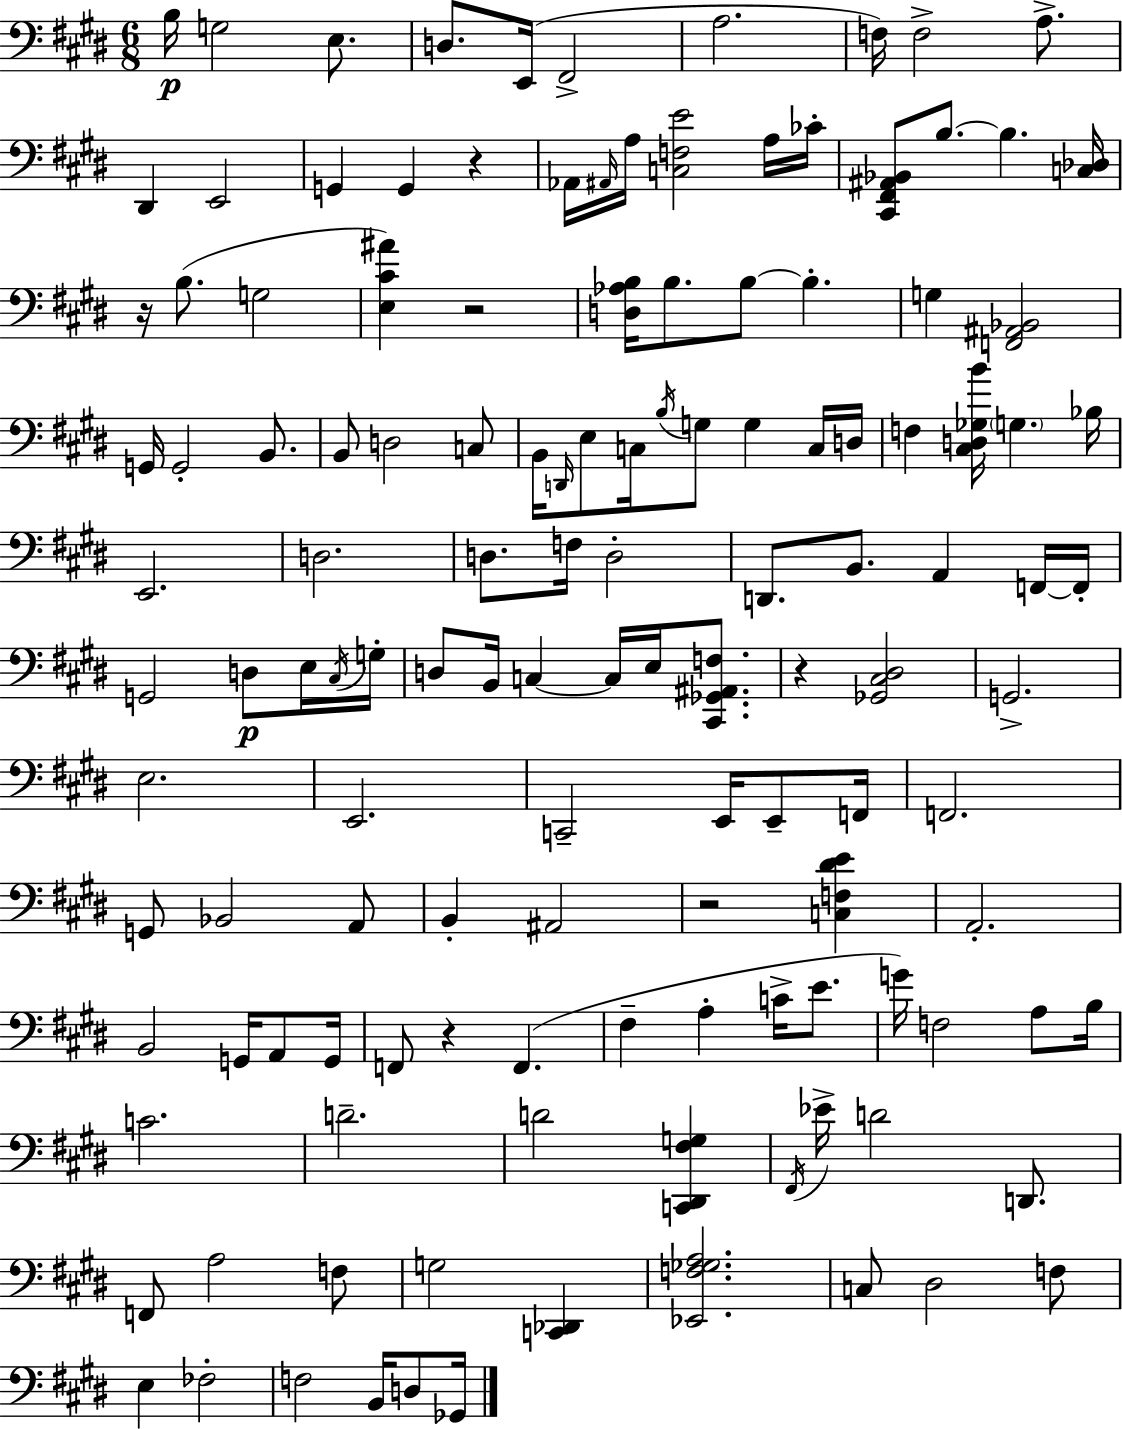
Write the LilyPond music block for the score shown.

{
  \clef bass
  \numericTimeSignature
  \time 6/8
  \key e \major
  b16\p g2 e8. | d8. e,16( fis,2-> | a2. | f16) f2-> a8.-> | \break dis,4 e,2 | g,4 g,4 r4 | aes,16 \grace { ais,16 } a16 <c f e'>2 a16 ces'16-. | <cis, fis, ais, bes,>8 b8.~ b4. <c des>16 | \break r16 b8.( g2 | <e cis' ais'>4) r2 | <d aes b>16 b8. b8~ b4.-. | g4 <f, ais, bes,>2 | \break g,16 g,2-. b,8. | b,8 d2 c8 | b,16 \grace { d,16 } e8 c16 \acciaccatura { b16 } g8 g4 c16 d16 | f4 <cis d ges b'>16 \parenthesize g4. bes16 | \break e,2. | d2. | d8. f16 d2-. | d,8. b,8. a,4 f,16~ f,16-. | \break g,2 d8\p e16 \acciaccatura { cis16 } g16-. | d8 b,16 c4~ c16 e16 <cis, ges, ais, f>8. | r4 <ges, cis dis>2 | g,2.-> | \break e2. | e,2. | c,2-- e,16 e,8-- f,16 | f,2. | \break g,8 bes,2 a,8 | b,4-. ais,2 | r2 <c f dis' e'>4 | a,2.-. | \break b,2 g,16 a,8 g,16 | f,8 r4 f,4.( | fis4-- a4-. c'16-> e'8. | g'16) f2 a8 b16 | \break c'2. | d'2.-- | d'2 <c, dis, fis g>4 | \acciaccatura { fis,16 } ees'16-> d'2 d,8. | \break f,8 a2 f8 | g2 <c, des,>4 | <ees, f ges a>2. | c8 dis2 f8 | \break e4 fes2-. | f2 b,16 d8 ges,16 | \bar "|."
}